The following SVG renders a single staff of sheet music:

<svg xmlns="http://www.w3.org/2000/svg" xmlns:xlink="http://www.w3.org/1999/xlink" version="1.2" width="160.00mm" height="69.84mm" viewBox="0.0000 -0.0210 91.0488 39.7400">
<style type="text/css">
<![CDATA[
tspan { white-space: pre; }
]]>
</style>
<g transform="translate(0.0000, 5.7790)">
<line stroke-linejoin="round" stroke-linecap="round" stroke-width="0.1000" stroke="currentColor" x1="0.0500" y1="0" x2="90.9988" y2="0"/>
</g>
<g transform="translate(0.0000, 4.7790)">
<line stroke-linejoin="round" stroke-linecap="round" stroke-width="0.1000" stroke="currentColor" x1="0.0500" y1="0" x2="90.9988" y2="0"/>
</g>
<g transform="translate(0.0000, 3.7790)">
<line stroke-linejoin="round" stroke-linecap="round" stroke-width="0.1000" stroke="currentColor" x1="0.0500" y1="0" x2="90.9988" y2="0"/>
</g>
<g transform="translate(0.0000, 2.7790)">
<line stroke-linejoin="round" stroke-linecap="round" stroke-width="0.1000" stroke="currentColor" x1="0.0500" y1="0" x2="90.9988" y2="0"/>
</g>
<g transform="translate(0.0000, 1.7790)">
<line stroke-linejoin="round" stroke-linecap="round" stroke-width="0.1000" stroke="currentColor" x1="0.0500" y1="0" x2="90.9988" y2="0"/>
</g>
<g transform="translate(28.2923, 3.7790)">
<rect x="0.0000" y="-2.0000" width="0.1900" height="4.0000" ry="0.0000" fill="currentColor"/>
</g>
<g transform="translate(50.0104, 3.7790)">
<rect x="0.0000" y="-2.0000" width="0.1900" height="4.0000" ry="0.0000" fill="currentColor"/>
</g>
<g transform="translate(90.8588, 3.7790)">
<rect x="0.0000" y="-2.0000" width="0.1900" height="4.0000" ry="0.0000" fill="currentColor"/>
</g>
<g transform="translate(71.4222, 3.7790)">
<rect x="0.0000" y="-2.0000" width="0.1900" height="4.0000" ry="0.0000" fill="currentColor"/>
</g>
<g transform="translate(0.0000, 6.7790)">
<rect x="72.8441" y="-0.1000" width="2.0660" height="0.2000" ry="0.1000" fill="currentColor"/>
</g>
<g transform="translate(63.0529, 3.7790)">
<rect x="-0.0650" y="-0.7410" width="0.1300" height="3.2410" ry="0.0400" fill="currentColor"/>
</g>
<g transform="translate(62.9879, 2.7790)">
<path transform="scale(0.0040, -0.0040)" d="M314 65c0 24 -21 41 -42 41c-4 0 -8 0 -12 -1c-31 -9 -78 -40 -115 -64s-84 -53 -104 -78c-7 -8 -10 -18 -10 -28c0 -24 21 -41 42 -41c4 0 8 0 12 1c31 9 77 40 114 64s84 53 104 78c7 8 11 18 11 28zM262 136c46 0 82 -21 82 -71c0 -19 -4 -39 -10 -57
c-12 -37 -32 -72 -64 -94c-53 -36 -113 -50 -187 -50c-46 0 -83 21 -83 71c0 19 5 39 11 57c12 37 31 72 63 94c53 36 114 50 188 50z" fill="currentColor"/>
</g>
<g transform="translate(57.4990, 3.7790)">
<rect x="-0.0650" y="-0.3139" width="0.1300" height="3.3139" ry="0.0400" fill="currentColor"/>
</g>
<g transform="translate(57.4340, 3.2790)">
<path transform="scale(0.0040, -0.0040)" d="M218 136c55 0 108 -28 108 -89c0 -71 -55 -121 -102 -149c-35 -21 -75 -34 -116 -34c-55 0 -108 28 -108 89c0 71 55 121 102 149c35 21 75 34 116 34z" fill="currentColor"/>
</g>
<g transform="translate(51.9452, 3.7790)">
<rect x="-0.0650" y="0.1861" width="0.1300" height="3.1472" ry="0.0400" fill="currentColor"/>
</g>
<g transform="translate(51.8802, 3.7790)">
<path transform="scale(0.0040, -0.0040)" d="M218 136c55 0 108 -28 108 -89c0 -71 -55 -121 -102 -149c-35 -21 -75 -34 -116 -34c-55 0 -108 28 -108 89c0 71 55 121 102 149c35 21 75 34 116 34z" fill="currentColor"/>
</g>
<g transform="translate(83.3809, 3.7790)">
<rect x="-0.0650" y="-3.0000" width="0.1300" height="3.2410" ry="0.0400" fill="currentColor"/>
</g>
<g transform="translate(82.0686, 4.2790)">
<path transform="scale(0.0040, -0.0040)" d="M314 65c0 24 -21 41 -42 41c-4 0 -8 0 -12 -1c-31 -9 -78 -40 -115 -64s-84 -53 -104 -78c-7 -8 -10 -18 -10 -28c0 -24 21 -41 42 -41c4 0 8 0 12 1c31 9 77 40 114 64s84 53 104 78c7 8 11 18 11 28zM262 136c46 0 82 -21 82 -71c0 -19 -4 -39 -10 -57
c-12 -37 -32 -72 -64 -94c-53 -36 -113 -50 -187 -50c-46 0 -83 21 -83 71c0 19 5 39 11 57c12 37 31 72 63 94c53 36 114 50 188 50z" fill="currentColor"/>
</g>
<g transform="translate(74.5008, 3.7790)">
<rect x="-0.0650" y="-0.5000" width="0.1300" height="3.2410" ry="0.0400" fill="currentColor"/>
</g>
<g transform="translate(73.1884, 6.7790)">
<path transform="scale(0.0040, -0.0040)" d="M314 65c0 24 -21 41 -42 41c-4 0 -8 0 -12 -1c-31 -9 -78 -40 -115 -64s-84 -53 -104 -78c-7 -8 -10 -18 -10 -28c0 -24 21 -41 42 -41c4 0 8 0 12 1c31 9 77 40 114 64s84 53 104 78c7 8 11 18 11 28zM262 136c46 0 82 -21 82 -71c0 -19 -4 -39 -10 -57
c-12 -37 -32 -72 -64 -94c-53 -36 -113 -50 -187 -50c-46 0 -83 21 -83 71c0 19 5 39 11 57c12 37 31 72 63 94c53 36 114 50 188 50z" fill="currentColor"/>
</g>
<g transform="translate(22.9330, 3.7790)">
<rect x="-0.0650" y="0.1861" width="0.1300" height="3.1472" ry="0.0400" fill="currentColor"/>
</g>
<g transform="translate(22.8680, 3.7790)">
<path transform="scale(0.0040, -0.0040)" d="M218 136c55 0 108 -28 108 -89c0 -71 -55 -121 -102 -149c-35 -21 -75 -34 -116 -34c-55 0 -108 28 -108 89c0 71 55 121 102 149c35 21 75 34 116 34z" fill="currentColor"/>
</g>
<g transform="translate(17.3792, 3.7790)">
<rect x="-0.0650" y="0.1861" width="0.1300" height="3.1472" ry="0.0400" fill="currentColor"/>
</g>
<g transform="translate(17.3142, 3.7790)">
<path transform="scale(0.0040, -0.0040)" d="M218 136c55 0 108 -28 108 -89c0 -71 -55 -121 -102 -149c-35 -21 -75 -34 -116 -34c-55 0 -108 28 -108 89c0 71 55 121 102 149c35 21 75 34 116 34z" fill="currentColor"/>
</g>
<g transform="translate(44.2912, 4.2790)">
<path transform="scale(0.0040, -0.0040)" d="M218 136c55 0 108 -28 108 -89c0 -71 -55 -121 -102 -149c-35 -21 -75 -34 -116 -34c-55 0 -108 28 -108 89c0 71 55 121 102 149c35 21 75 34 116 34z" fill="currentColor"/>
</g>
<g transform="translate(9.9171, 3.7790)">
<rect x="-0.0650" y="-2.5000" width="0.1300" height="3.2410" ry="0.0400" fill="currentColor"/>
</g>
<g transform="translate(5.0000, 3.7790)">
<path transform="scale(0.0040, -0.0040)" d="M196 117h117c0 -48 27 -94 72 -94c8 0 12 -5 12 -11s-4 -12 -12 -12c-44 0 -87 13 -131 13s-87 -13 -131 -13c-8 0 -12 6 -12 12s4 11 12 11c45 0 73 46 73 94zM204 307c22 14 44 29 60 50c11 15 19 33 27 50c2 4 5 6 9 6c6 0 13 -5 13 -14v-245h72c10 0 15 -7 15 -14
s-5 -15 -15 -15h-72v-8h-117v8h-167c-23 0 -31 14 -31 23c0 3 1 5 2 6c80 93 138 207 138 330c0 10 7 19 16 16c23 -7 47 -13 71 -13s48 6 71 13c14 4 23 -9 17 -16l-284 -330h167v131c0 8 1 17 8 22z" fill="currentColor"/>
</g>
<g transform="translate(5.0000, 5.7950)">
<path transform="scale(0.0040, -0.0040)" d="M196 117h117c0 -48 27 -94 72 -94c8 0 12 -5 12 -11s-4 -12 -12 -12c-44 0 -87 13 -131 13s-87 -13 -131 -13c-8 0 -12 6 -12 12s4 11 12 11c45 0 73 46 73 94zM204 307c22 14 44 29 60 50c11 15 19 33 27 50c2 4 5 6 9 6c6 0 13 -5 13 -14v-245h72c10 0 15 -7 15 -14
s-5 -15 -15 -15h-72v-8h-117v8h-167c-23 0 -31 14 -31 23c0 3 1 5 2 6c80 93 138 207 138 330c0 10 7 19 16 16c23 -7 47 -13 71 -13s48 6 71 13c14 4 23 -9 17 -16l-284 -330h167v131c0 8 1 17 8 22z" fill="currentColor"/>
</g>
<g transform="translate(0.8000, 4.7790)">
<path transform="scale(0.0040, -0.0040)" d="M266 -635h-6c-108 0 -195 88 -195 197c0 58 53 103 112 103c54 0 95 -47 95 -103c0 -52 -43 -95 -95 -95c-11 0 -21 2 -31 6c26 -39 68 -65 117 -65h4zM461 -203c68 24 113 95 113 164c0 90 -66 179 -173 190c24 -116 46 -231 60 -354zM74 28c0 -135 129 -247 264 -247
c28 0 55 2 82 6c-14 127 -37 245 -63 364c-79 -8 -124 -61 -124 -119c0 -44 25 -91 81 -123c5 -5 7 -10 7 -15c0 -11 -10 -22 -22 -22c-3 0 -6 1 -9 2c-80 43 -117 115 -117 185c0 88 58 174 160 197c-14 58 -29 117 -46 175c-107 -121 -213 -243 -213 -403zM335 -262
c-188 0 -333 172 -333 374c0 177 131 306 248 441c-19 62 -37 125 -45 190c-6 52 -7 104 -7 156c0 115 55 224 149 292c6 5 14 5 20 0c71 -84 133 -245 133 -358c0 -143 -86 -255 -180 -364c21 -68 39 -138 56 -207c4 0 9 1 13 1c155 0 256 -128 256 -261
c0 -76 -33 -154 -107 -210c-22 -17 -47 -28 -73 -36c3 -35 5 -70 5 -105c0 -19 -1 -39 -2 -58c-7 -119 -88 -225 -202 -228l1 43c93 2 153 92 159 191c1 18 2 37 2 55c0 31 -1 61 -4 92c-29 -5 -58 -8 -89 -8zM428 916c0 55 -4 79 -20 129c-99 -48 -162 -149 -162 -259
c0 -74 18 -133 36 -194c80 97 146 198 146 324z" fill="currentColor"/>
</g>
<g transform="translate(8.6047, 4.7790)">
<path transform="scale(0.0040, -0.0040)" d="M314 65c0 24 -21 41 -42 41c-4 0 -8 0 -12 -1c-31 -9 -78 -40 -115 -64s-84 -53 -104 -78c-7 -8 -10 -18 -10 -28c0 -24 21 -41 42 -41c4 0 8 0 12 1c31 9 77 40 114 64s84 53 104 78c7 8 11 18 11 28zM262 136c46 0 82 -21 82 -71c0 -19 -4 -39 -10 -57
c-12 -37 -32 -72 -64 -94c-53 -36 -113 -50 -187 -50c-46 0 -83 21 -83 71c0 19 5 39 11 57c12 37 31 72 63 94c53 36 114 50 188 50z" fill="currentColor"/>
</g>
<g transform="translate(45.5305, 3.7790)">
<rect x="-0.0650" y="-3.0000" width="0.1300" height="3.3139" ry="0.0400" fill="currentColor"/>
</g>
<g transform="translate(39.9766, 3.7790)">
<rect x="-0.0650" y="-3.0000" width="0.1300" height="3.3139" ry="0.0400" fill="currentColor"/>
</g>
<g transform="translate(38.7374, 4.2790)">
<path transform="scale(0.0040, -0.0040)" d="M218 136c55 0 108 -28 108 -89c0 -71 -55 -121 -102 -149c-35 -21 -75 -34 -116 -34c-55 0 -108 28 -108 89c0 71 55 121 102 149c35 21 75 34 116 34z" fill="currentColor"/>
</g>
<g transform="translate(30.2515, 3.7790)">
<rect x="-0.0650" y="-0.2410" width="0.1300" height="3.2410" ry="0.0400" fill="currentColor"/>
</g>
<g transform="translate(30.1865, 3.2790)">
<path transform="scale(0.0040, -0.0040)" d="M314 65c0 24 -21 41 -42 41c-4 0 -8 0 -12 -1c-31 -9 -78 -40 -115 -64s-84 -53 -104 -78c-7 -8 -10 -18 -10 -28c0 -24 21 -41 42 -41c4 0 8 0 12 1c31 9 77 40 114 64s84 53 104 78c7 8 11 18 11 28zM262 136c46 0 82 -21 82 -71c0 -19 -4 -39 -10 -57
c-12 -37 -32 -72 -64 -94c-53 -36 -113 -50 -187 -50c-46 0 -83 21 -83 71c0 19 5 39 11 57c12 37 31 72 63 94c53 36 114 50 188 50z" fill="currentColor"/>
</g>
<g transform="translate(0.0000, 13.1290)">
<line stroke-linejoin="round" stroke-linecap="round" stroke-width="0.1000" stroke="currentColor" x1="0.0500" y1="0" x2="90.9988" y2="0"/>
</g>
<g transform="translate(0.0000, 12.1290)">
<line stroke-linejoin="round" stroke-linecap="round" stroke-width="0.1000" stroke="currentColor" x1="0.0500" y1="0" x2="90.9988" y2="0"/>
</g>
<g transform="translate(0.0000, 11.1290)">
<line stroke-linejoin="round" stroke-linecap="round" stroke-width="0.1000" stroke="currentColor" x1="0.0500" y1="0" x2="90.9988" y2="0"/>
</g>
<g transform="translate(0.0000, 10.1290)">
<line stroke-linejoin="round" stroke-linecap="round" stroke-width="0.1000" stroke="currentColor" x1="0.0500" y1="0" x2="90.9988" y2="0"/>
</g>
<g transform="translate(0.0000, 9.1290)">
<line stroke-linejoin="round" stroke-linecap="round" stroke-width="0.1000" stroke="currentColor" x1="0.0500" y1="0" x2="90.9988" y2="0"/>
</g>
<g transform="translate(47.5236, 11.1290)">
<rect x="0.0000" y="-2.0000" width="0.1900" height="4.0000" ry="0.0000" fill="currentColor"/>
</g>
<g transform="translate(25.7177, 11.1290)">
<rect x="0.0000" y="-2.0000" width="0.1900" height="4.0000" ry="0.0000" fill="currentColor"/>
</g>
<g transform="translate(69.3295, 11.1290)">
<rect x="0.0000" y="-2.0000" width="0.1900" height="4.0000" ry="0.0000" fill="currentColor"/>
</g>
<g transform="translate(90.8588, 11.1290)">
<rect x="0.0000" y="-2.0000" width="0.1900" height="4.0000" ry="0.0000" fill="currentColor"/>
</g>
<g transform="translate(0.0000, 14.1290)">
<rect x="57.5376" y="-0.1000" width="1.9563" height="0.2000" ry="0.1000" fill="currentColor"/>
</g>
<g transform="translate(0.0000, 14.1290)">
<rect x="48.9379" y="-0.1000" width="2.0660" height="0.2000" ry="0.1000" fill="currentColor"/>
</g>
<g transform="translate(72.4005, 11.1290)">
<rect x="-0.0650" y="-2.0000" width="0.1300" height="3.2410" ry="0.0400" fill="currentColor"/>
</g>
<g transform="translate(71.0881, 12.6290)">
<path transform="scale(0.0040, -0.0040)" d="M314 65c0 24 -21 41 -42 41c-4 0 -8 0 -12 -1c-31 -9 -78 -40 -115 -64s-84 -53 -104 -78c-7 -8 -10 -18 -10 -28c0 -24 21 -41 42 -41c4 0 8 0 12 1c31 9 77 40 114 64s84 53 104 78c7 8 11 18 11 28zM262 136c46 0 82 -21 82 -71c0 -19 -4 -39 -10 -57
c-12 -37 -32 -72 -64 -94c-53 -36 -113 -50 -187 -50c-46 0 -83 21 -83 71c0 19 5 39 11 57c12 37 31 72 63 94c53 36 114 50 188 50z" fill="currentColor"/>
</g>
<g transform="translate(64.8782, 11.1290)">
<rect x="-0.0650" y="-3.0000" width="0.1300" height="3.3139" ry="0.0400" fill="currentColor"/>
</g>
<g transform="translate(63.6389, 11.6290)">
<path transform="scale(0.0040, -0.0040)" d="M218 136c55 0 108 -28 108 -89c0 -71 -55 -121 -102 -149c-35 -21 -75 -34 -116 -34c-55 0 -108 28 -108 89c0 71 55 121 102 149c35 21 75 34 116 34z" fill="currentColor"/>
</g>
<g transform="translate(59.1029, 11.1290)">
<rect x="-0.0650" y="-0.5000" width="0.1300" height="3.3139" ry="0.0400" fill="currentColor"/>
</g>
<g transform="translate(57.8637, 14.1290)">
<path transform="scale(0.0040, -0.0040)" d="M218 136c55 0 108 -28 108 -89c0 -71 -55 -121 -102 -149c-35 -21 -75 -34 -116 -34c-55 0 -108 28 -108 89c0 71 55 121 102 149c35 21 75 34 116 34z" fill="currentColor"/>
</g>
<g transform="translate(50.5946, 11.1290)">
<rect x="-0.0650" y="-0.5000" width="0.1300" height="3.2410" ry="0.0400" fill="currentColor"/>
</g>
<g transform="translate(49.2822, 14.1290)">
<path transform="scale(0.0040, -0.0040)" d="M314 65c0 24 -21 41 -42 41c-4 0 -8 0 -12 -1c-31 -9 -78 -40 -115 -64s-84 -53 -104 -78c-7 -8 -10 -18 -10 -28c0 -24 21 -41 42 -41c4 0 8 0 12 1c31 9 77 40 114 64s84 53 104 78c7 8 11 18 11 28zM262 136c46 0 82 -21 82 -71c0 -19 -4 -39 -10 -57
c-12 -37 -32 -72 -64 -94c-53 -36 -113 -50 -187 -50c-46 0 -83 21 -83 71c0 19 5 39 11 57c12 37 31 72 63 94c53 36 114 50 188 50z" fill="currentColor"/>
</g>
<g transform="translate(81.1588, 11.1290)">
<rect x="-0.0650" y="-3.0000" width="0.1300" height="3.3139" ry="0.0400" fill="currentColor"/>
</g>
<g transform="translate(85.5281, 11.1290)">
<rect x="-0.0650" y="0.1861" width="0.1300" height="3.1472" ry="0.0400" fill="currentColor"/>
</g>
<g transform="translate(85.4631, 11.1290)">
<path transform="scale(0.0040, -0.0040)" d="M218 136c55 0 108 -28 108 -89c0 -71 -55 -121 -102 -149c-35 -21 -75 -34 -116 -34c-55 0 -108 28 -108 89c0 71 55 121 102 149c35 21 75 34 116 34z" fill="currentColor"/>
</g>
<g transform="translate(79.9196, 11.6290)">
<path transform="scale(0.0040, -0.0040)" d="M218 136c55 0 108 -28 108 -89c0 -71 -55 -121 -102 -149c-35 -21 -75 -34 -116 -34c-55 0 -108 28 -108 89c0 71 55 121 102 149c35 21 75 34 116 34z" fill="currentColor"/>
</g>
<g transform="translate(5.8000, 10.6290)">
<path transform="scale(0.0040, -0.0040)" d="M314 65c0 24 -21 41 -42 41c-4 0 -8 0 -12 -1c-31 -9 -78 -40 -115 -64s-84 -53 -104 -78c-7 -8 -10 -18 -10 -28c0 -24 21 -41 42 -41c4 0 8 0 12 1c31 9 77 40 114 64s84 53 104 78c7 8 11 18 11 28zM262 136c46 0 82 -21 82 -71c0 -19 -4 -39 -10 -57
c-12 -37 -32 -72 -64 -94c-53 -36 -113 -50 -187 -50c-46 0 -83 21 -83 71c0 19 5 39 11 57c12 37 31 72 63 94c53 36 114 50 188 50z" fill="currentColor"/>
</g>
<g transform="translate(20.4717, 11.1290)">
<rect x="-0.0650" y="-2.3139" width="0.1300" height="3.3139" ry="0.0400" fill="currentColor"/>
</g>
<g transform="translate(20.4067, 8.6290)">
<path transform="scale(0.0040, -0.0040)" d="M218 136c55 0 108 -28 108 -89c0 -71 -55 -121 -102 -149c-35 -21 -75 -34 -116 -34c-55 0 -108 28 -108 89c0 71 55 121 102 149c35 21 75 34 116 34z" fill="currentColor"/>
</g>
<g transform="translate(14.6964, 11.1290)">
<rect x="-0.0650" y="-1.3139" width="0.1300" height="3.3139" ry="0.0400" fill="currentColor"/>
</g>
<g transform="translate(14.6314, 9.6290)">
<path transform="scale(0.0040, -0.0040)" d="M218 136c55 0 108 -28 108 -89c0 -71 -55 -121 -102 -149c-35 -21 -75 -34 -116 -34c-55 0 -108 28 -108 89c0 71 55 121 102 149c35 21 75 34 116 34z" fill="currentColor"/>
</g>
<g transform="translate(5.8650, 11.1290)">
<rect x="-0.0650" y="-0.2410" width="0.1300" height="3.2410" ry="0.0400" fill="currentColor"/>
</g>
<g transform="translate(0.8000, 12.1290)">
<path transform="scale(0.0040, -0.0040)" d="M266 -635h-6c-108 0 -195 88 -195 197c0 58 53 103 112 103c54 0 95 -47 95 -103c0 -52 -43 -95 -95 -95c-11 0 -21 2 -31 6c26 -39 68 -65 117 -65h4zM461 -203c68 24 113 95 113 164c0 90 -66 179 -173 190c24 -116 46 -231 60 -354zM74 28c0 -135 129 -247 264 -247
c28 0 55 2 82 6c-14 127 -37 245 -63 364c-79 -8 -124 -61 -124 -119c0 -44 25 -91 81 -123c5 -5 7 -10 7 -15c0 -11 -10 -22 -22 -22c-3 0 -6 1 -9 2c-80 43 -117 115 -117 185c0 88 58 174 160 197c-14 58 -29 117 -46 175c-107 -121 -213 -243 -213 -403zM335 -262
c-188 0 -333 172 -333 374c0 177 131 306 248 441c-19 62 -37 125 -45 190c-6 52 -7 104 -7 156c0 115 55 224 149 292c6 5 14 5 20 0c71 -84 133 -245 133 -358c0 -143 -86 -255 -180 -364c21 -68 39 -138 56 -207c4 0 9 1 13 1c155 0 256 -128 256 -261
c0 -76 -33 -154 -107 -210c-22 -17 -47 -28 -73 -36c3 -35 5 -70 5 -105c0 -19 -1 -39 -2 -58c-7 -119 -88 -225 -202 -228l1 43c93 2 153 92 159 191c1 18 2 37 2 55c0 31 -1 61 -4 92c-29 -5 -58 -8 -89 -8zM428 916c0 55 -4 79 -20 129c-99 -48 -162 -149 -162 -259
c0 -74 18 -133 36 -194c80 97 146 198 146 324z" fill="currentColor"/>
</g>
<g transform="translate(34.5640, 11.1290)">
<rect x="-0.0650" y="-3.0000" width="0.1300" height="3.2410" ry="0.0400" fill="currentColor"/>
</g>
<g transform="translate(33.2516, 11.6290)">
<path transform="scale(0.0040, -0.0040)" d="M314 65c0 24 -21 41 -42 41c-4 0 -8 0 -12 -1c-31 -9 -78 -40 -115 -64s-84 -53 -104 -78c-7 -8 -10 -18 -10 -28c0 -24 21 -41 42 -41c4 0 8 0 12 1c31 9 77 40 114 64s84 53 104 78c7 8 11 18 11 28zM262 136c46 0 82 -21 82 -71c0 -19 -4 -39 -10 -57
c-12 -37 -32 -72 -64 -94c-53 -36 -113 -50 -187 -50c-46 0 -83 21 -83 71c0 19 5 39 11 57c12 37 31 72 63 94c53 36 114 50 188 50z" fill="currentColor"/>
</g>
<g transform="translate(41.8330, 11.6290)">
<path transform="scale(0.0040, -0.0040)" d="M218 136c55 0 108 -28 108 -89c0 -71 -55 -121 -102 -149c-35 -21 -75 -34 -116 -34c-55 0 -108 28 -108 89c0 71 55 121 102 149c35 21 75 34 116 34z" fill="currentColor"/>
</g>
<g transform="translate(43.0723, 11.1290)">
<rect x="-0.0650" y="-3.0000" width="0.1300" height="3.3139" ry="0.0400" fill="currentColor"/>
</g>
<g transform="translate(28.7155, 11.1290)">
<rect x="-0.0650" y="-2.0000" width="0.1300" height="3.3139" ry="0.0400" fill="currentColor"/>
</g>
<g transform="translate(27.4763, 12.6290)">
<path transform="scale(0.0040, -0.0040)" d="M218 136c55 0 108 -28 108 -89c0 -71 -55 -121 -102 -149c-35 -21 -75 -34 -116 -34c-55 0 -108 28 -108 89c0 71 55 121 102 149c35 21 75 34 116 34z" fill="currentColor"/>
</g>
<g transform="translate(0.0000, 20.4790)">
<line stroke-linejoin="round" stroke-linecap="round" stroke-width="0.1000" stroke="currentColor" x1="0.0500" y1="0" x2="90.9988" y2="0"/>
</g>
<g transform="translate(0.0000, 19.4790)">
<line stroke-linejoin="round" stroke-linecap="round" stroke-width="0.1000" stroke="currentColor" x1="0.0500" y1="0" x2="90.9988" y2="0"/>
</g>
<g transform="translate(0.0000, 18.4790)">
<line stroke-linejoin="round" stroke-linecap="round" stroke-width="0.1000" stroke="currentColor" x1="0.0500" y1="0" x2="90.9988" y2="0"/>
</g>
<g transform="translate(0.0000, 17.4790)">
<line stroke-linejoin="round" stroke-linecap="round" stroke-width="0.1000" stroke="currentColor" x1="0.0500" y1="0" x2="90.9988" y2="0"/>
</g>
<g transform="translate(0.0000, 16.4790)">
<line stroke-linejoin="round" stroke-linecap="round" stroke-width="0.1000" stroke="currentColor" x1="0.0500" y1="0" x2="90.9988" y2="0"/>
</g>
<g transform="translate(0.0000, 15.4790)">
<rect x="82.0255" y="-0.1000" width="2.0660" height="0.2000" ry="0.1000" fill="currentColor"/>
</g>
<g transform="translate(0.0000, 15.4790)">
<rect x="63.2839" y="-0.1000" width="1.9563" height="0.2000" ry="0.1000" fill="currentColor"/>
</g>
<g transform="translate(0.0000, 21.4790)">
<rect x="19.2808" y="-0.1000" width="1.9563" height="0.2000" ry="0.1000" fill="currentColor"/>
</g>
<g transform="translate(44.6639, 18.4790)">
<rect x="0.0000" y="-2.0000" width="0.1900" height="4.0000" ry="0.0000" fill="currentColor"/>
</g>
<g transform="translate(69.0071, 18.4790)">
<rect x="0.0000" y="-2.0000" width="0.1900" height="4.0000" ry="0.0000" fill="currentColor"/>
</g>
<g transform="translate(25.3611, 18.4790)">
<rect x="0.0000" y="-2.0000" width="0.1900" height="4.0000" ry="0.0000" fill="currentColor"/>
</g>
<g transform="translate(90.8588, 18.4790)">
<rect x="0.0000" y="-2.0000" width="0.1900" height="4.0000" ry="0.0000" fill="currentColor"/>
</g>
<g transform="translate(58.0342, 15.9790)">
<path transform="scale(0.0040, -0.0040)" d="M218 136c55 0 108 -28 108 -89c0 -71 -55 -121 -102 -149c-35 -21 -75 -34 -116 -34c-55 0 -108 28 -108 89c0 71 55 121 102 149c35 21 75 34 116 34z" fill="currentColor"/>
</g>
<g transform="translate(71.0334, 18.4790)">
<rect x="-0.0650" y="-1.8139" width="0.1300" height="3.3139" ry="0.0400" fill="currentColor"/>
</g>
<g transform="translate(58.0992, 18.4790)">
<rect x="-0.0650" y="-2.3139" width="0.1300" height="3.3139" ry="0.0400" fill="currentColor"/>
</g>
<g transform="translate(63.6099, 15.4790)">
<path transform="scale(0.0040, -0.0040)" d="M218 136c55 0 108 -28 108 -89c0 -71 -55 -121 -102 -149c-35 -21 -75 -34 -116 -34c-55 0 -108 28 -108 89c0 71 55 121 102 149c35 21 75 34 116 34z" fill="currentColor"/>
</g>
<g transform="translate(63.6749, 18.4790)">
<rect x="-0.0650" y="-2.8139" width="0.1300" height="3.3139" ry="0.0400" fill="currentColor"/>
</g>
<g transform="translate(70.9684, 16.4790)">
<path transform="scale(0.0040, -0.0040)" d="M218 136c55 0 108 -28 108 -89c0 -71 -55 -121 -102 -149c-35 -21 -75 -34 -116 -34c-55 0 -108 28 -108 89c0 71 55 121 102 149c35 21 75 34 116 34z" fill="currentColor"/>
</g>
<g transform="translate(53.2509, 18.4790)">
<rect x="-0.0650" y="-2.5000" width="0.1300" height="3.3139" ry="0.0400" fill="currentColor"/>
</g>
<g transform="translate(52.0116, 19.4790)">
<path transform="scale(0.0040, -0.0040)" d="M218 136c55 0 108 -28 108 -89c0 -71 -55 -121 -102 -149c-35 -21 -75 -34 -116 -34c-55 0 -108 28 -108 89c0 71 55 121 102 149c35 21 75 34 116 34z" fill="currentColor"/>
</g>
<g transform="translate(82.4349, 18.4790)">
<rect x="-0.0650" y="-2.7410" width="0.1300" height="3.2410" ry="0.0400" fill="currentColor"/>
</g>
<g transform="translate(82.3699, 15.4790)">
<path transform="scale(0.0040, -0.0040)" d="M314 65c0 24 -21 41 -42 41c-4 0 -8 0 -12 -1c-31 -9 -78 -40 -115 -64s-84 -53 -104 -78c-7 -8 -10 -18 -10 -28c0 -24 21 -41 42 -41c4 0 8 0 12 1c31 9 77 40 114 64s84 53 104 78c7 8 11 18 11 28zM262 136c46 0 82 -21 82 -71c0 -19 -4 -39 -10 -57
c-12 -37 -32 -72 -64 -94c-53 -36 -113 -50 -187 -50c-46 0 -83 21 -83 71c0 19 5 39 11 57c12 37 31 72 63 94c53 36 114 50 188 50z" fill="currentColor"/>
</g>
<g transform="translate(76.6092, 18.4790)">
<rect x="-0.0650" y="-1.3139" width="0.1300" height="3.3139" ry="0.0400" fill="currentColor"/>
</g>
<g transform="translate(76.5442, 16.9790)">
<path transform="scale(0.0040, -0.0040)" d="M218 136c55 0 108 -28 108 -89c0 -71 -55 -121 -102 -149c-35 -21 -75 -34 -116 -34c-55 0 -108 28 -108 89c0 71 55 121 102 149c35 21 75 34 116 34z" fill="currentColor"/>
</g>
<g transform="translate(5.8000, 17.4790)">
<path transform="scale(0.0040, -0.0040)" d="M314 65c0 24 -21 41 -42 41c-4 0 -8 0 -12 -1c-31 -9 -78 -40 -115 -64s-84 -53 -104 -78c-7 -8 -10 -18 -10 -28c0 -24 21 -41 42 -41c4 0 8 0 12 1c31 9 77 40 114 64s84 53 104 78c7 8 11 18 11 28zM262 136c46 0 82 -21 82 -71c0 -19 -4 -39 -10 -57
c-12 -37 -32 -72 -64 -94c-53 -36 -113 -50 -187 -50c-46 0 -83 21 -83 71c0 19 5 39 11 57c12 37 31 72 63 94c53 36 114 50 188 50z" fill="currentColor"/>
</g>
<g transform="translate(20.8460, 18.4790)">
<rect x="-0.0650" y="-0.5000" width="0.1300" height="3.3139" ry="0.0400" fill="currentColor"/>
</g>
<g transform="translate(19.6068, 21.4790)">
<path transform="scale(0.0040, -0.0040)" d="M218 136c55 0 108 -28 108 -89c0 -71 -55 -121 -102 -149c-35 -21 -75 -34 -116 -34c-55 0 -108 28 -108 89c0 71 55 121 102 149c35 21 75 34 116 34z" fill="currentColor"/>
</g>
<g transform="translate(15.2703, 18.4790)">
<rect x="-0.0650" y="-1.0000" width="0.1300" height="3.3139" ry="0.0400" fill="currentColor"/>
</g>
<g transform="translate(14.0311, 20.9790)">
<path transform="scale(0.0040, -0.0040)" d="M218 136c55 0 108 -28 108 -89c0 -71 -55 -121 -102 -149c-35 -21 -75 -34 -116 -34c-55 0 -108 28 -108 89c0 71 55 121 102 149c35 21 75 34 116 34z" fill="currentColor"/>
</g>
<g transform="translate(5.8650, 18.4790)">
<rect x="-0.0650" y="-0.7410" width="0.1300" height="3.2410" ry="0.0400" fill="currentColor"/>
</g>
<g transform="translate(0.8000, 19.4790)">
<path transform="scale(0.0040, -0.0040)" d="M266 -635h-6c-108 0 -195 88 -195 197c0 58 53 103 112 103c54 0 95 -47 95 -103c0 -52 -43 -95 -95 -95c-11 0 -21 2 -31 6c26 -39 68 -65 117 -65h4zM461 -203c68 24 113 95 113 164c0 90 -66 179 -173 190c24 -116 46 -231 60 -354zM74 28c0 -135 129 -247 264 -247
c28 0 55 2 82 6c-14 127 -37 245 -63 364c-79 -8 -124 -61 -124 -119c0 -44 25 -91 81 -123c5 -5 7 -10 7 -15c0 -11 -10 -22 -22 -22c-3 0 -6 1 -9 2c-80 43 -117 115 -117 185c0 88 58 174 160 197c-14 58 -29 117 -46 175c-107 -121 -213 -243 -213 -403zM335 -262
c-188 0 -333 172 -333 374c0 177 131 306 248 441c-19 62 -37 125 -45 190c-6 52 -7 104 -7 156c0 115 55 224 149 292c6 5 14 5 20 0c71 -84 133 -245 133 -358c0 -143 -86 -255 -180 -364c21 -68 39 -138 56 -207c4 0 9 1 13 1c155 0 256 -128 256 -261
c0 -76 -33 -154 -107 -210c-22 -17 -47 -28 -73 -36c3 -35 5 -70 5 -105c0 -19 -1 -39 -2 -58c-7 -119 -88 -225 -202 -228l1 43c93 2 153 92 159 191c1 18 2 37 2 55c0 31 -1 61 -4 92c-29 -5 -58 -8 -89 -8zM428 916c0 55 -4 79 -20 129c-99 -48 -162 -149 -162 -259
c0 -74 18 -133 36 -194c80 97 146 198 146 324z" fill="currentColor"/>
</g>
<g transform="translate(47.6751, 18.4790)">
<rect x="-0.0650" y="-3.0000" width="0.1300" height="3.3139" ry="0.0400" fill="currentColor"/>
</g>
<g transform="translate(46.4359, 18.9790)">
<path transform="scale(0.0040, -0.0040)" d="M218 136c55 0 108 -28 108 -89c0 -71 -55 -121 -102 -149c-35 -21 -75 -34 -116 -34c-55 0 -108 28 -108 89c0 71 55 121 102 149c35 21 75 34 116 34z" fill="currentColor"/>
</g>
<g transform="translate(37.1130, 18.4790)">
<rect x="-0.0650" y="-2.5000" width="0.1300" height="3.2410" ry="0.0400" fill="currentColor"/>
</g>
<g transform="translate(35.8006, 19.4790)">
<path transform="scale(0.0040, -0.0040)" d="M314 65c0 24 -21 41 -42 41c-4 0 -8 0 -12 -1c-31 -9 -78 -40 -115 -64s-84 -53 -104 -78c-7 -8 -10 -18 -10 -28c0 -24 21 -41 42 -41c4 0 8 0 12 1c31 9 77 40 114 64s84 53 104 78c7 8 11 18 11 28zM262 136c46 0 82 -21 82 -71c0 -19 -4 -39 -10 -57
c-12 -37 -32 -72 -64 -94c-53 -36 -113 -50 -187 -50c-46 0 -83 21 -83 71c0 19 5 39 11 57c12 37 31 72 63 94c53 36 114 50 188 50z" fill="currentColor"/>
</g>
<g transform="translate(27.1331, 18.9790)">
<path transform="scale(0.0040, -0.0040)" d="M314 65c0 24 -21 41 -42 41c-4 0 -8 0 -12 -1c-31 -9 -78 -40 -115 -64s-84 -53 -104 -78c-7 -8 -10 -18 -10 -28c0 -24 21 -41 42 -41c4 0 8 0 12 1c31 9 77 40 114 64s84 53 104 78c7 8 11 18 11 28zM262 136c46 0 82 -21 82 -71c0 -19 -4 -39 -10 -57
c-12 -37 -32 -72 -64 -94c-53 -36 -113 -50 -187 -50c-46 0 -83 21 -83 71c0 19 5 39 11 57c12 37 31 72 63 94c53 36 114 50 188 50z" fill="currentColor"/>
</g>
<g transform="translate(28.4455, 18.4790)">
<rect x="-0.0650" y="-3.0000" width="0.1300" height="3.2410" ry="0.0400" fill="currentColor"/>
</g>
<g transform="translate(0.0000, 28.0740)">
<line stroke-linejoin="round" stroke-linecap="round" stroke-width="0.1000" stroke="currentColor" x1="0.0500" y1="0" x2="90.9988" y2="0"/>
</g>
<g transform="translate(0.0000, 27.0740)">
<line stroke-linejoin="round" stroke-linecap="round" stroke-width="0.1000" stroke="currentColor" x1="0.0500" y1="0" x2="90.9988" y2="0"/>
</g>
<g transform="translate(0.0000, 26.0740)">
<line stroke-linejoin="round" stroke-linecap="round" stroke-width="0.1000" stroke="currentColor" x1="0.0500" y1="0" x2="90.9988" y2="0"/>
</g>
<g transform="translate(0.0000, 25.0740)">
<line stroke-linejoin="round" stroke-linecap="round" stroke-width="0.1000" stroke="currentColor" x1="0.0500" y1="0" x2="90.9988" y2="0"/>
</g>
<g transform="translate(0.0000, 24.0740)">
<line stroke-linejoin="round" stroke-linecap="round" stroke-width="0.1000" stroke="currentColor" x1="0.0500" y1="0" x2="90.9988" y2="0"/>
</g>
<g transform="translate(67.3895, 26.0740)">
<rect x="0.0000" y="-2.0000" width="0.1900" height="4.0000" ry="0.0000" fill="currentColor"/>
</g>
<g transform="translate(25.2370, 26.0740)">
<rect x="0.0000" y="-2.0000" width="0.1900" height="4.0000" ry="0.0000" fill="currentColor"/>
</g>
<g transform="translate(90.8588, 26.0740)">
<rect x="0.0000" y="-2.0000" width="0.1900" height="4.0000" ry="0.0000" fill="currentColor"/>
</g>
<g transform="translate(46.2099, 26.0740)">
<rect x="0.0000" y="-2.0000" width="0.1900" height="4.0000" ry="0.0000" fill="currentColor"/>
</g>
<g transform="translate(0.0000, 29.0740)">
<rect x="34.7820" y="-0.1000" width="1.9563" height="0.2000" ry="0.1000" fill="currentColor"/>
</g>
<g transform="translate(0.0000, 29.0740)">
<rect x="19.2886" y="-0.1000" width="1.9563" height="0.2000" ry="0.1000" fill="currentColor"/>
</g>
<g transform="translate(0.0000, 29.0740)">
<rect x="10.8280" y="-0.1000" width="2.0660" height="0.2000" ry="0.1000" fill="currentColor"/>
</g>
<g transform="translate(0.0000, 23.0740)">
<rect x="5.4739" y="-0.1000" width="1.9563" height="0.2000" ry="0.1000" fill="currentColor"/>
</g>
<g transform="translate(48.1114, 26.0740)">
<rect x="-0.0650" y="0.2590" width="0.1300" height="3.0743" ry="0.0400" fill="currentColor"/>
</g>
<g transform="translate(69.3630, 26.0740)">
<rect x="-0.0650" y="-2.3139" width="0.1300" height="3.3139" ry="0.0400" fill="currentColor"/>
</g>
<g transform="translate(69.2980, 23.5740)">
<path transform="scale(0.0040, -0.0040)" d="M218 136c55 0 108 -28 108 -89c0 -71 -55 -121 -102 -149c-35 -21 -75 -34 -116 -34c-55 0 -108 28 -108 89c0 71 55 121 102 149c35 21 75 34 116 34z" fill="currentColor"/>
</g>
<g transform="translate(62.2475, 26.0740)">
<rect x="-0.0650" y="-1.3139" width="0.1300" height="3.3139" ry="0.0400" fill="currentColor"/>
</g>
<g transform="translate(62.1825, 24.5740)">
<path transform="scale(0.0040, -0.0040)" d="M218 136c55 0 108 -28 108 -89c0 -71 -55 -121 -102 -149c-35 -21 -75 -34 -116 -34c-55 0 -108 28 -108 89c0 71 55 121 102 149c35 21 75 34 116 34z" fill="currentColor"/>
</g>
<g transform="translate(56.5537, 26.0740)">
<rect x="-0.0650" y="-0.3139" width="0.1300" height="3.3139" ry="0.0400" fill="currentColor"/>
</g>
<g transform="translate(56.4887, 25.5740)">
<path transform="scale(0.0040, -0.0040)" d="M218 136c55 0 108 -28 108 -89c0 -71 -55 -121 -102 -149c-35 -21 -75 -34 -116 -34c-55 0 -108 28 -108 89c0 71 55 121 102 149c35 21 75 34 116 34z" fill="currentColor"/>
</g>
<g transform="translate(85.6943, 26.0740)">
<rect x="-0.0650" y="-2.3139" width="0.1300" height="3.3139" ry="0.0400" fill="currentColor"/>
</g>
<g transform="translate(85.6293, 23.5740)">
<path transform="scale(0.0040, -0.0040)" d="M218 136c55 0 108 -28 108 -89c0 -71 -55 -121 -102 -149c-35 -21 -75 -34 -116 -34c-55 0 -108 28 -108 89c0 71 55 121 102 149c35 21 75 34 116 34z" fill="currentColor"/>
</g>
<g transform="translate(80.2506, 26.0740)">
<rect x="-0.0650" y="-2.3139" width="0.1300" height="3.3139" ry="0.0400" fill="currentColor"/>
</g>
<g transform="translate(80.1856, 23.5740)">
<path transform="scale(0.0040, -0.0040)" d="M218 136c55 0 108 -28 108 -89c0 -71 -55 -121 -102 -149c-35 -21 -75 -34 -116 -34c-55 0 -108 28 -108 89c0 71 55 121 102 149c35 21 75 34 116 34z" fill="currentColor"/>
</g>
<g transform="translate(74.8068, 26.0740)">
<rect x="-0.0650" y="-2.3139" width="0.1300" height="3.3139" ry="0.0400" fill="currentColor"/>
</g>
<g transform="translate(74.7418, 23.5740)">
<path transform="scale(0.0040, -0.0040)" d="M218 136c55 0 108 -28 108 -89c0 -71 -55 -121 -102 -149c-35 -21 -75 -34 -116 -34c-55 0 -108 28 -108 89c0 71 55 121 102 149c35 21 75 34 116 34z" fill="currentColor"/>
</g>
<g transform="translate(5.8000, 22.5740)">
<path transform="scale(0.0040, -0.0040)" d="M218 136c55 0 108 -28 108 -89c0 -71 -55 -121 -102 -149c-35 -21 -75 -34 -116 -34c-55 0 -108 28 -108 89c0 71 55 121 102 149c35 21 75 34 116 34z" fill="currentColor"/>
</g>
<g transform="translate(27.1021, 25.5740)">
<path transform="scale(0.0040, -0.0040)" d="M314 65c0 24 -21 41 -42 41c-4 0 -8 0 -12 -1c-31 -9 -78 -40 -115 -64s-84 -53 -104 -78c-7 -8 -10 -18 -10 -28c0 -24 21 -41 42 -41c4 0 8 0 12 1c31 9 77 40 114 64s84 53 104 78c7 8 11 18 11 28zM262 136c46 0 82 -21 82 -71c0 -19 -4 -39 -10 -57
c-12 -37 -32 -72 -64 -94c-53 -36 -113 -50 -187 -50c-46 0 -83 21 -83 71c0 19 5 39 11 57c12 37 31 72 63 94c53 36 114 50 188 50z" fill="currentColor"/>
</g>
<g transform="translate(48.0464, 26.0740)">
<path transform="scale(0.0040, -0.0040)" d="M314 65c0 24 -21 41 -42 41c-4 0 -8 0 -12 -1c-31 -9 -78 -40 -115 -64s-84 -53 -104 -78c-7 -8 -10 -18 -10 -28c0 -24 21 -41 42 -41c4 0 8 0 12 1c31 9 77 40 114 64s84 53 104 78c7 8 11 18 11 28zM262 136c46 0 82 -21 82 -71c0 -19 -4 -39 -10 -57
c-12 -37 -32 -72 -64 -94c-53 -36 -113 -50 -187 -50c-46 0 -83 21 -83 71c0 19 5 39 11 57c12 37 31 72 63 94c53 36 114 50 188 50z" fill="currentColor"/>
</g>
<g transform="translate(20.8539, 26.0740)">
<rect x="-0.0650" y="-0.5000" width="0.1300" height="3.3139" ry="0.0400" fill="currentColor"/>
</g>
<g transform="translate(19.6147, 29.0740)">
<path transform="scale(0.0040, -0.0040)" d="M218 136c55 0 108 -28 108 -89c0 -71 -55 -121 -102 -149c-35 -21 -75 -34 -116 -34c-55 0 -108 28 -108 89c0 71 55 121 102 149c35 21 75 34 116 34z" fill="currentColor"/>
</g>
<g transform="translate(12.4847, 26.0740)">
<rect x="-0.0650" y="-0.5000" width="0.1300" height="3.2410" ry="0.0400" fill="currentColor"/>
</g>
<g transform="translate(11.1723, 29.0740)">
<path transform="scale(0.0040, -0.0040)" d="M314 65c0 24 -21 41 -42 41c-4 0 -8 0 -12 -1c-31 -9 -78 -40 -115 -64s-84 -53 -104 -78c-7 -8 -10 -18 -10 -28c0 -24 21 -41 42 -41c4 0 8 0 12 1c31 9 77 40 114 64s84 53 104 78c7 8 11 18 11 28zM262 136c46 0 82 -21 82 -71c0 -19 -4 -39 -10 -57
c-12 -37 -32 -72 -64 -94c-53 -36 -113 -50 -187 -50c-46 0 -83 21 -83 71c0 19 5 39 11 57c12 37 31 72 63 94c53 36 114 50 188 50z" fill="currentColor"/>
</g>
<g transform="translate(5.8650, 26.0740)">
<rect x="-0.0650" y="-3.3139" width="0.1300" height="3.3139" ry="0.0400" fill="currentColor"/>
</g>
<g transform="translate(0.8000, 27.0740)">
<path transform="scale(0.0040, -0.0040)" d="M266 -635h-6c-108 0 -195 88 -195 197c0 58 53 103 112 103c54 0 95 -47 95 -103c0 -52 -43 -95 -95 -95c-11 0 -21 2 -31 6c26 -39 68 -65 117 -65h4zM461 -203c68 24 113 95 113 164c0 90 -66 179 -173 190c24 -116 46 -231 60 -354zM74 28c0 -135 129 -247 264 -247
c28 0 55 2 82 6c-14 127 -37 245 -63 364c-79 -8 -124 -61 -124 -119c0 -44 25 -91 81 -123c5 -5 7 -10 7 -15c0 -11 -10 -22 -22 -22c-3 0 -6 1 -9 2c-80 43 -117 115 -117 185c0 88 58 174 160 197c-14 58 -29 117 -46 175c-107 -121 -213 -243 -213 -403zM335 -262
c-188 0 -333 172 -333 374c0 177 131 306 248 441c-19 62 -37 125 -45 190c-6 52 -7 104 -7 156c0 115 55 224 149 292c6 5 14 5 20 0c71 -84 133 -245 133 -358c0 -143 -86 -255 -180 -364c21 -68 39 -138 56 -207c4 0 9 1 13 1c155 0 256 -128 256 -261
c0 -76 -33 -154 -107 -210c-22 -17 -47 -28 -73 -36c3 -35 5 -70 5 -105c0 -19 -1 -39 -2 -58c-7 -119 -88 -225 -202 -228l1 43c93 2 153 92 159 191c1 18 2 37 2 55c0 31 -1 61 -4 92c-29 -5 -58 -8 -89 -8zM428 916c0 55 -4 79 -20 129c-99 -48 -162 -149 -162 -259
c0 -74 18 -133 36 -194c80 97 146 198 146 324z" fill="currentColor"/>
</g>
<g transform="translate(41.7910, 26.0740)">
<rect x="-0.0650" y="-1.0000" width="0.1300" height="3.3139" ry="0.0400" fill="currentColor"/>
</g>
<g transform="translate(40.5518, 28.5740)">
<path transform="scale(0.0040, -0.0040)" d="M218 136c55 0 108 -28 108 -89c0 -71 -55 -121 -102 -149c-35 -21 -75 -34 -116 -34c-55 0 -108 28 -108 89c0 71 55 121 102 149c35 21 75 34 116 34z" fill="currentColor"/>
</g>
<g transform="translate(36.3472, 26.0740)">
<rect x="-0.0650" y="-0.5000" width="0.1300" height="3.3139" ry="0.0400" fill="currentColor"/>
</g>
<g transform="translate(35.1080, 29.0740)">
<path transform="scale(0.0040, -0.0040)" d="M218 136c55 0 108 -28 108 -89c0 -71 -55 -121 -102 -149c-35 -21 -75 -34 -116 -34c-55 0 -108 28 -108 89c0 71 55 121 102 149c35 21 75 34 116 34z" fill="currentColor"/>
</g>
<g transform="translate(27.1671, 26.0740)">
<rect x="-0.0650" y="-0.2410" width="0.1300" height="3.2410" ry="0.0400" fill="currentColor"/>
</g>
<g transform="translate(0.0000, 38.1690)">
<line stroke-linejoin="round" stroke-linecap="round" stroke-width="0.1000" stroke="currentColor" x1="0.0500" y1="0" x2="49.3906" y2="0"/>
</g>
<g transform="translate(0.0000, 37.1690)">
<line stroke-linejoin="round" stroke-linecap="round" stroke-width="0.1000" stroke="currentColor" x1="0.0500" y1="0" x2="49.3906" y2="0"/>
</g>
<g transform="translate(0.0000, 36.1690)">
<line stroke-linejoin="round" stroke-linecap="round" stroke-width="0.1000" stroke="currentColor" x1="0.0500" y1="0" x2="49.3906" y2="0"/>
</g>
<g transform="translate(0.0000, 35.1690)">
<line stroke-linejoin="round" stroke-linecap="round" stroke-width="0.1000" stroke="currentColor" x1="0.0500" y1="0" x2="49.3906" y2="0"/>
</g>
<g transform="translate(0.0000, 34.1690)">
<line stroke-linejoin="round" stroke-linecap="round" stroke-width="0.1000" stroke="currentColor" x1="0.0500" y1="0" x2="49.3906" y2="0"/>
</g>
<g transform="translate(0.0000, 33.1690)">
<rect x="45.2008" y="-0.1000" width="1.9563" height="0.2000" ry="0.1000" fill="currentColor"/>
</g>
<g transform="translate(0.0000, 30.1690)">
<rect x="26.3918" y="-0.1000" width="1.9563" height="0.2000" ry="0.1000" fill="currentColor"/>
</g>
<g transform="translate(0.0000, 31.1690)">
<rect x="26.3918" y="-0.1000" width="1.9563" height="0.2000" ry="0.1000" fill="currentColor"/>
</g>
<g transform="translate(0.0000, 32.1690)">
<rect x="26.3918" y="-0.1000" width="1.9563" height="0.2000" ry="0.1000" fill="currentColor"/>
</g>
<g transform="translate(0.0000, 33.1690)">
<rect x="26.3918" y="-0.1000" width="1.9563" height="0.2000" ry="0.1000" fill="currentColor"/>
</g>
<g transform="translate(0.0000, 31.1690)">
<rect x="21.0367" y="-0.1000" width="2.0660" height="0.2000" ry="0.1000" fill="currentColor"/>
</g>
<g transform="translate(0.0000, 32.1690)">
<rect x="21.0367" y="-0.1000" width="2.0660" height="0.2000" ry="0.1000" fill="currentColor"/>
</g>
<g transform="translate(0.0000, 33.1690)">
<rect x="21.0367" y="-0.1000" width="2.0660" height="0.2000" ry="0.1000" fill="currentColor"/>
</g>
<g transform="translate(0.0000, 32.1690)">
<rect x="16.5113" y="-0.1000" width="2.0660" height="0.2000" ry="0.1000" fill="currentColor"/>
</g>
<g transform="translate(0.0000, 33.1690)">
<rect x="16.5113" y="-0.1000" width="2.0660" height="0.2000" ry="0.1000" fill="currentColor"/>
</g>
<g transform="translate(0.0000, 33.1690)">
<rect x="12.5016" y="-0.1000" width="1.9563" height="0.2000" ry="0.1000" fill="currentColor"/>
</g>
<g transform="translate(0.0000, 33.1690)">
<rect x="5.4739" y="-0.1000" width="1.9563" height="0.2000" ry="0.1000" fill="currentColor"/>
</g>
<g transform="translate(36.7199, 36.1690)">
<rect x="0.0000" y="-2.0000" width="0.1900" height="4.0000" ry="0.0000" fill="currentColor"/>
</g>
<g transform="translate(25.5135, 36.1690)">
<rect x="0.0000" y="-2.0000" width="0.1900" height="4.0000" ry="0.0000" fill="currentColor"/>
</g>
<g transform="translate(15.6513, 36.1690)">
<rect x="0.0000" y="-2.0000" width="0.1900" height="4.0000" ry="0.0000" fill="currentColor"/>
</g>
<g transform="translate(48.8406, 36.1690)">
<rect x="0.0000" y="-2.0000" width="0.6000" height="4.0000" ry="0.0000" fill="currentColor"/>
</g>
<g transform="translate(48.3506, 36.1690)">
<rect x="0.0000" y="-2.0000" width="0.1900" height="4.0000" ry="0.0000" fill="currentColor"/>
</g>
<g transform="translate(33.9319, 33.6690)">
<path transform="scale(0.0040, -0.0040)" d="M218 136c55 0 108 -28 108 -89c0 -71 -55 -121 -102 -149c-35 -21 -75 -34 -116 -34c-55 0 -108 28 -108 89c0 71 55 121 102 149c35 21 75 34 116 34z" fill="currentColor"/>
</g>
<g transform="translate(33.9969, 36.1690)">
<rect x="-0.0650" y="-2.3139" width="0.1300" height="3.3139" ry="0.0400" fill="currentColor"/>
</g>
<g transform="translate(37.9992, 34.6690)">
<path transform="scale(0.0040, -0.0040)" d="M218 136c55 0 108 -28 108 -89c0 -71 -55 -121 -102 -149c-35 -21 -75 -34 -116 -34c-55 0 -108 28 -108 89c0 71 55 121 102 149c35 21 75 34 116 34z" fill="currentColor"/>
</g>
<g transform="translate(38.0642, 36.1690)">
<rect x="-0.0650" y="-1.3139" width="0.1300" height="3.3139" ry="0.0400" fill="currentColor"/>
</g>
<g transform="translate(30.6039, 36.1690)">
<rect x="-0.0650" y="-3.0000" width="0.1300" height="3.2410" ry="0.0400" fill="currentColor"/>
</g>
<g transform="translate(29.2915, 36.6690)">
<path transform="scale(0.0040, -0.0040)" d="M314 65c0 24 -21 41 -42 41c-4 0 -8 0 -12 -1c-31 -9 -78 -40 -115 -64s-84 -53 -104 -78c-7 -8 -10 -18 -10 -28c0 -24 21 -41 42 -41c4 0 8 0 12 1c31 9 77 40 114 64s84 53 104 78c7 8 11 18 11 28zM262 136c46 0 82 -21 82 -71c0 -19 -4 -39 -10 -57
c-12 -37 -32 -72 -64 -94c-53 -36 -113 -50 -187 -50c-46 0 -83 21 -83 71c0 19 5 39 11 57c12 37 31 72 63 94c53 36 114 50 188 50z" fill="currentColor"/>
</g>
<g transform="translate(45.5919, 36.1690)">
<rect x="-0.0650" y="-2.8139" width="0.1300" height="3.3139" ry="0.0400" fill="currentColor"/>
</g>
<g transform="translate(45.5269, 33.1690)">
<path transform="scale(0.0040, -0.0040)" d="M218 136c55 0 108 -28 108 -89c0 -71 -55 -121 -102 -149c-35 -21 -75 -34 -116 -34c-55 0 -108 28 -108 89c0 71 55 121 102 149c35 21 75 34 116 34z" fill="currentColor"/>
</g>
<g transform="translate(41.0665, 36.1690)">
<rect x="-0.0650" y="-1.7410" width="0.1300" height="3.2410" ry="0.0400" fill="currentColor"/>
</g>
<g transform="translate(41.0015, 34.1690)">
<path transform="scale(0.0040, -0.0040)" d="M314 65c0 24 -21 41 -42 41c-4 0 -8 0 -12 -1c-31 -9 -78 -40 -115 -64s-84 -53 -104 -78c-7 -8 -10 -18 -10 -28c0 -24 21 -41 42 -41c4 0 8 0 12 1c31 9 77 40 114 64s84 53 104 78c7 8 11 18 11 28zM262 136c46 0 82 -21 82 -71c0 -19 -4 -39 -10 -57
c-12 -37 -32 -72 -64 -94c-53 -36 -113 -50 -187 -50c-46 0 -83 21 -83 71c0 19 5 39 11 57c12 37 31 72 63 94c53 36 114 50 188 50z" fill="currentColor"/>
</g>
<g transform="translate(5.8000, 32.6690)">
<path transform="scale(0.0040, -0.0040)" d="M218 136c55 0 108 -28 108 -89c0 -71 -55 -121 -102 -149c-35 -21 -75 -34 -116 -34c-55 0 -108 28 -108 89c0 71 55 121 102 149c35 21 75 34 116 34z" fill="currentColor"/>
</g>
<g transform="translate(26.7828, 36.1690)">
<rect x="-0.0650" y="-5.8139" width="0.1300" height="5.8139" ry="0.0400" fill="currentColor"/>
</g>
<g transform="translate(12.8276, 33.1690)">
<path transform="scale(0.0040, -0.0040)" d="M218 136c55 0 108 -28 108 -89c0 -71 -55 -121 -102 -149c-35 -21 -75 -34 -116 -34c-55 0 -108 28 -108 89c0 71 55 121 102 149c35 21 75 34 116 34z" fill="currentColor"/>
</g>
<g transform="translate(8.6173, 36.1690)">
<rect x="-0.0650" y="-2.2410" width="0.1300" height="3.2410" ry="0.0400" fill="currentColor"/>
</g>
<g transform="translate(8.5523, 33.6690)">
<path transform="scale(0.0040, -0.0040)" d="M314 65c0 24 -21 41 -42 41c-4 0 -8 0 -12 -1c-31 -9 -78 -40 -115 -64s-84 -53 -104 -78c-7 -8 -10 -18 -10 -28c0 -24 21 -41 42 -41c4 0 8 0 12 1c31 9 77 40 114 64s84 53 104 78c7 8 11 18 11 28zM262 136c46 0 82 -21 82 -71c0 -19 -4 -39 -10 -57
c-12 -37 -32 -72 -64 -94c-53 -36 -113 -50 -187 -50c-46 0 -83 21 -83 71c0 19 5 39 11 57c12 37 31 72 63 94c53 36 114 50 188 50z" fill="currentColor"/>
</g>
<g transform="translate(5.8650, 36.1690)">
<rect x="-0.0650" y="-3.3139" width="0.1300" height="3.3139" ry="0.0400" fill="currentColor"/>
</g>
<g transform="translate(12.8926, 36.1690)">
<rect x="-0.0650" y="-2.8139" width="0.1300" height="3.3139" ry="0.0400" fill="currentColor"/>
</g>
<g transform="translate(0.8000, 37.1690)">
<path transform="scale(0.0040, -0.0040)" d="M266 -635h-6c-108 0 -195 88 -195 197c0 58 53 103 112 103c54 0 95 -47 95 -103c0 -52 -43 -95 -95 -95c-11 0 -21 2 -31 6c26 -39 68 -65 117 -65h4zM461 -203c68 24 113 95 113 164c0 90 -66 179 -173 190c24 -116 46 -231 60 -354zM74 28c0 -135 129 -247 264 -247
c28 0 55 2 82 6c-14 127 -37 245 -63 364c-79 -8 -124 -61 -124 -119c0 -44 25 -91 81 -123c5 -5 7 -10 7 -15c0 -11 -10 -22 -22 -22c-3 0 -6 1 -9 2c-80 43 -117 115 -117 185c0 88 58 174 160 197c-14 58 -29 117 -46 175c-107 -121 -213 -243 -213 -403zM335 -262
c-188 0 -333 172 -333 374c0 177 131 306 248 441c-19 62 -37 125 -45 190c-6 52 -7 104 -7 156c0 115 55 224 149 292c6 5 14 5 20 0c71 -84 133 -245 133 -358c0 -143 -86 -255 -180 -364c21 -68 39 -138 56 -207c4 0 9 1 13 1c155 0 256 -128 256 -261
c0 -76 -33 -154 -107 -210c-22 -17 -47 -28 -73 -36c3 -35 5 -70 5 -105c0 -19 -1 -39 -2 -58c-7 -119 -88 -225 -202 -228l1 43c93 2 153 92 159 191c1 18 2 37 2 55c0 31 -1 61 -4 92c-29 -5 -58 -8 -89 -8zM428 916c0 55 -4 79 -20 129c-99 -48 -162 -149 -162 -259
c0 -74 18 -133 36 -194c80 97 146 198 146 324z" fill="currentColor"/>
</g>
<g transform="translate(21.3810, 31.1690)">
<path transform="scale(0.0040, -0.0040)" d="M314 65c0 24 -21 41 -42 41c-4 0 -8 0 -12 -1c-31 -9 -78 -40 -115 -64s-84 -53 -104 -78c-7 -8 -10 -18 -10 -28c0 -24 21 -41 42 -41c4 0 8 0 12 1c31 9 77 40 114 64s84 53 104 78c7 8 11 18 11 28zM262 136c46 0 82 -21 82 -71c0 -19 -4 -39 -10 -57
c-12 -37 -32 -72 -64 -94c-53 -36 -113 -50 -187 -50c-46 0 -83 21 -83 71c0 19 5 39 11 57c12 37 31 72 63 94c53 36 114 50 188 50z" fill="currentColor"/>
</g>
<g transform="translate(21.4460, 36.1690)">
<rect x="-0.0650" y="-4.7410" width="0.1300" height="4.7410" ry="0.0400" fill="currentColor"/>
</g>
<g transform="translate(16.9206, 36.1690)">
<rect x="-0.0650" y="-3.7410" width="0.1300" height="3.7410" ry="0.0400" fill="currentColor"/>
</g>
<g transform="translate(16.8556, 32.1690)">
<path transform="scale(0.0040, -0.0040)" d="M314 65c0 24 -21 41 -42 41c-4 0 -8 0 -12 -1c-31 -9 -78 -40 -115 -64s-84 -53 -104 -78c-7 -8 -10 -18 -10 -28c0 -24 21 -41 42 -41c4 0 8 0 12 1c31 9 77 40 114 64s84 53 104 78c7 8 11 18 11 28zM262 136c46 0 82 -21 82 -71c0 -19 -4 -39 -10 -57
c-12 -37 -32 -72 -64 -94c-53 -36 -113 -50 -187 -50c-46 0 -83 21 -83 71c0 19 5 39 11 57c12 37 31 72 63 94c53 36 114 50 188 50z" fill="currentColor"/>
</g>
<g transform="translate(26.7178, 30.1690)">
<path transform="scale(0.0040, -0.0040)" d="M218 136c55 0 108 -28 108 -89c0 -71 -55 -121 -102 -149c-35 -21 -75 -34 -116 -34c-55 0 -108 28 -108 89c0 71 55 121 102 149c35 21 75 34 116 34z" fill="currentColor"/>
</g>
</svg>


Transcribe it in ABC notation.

X:1
T:
M:4/4
L:1/8
K:C
G4 B2 B2 | c4 A2 A2 | B2 c2 d4 | C4 A4 |
c4 e2 g2 | F2 A4 A2 | C4 C2 A2 | F4 A2 B2 |
d4 D2 C2 | A4 G4 | A2 G2 g2 a2 | f2 e2 a4 |
b2 C4 C2 | c4 C2 D2 | B4 c2 e2 | g2 g2 g2 g2 |
b2 g4 a2 | c'4 e'4 | g'2 A4 g2 | e2 f4 a2 |]